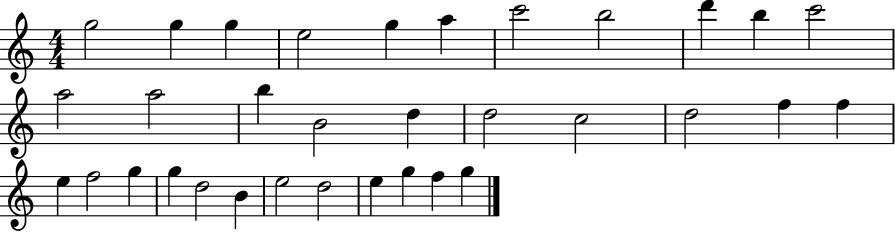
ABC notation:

X:1
T:
M:4/4
L:1/8
K:C
g4 g2 g2 | e4 g2 a2 | c'4 b4 | d'2 b2 c'4 |
a4 a4 | b2 B4 d2 | d4 c4 | d4 f2 f2 |
e2 f4 g2 | g2 d4 B2 | e4 d4 | e2 g2 f2 g2 |]